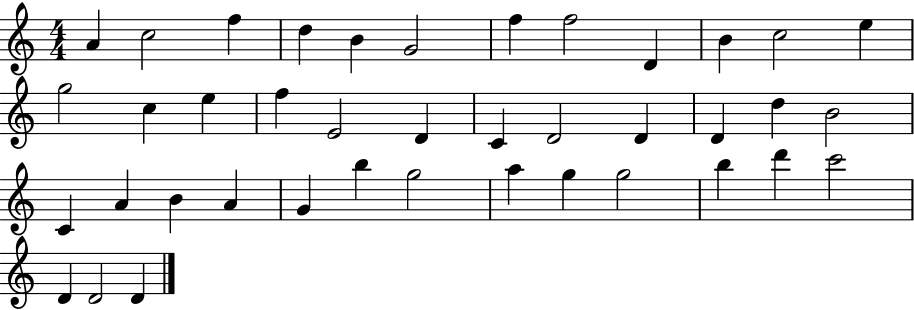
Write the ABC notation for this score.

X:1
T:
M:4/4
L:1/8
K:C
A2 c4 f2 | d2 B2 G4 | f2 f4 D2 | B2 c4 e2 |
g4 c2 e2 | f2 E4 D2 | C2 D4 D2 | D2 d2 B4 |
C2 A2 B2 A2 | G2 b2 g4 | a2 g2 g4 | b2 d'2 c'4 |
D2 D4 D2 |]